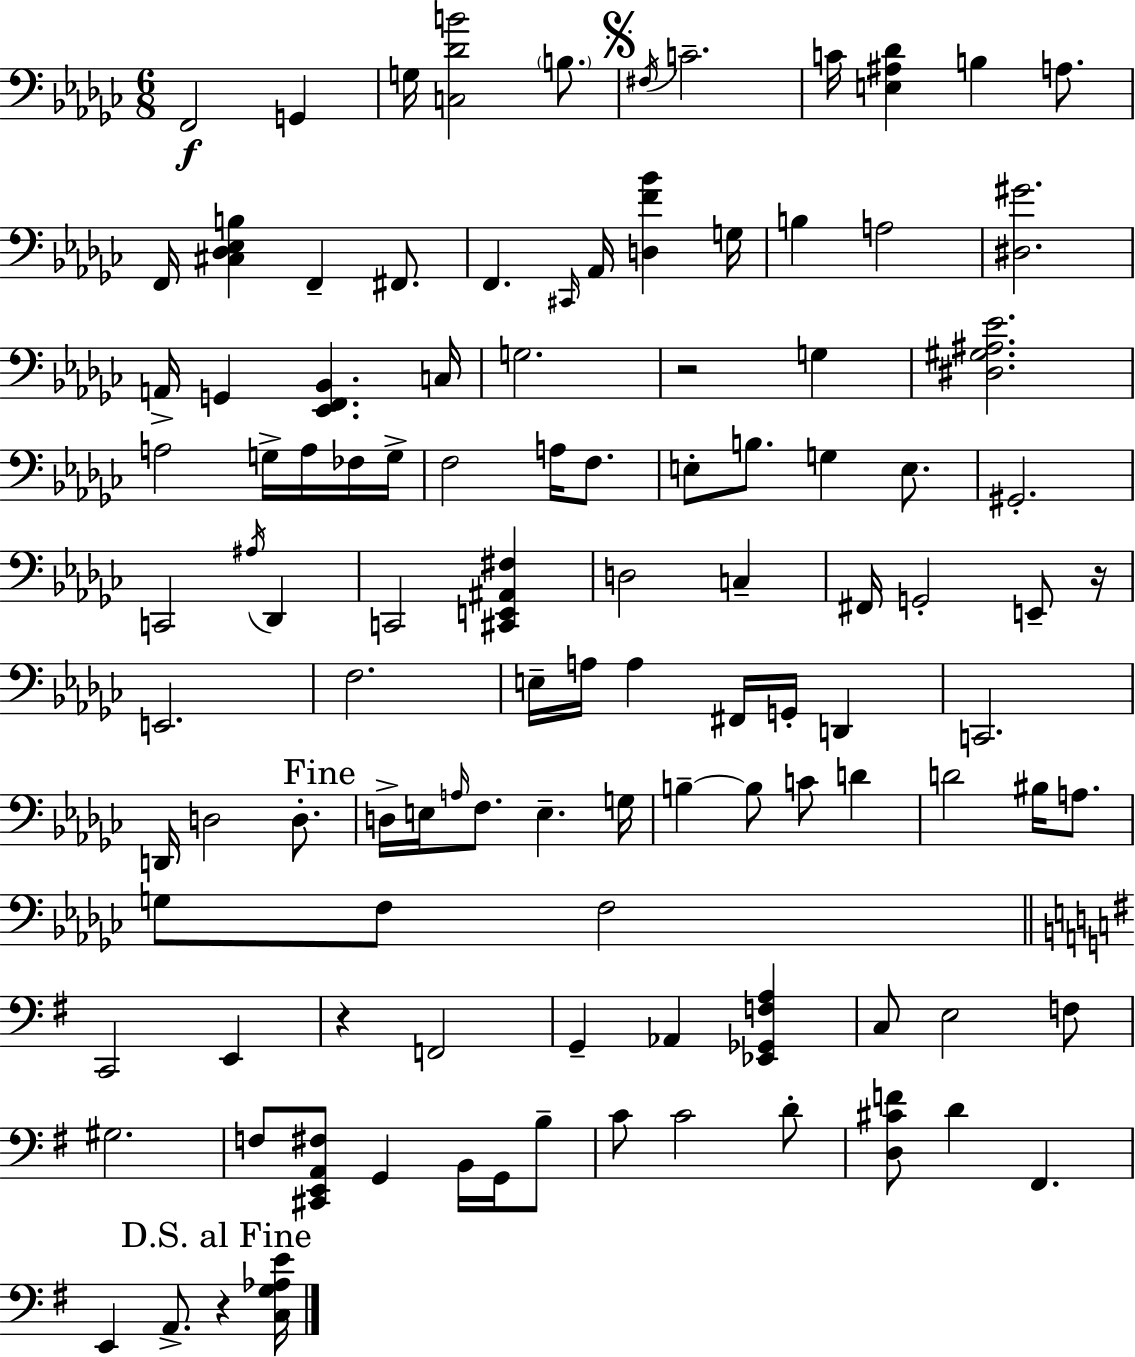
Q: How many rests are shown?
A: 4